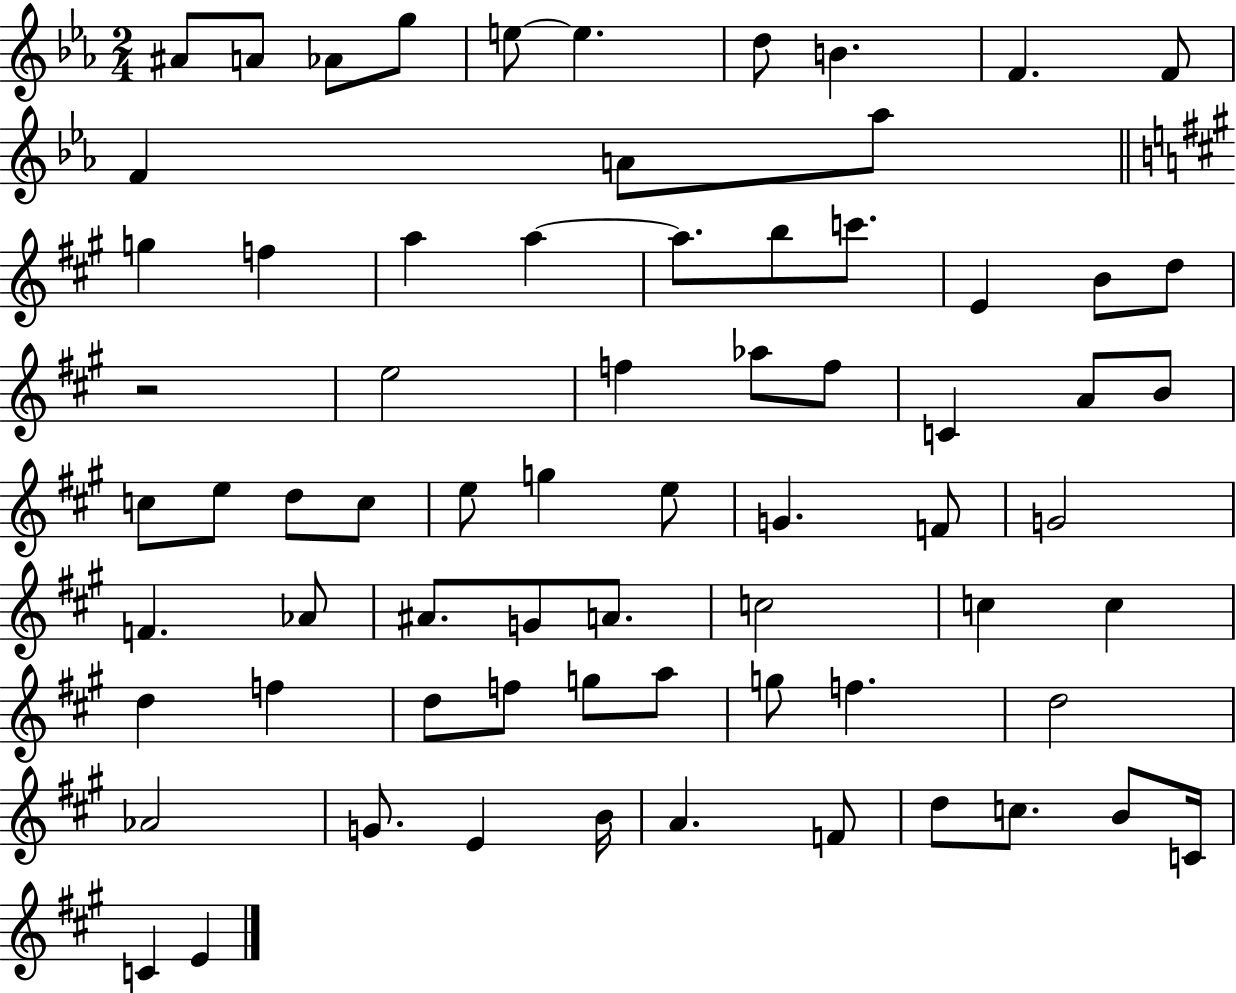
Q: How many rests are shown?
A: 1